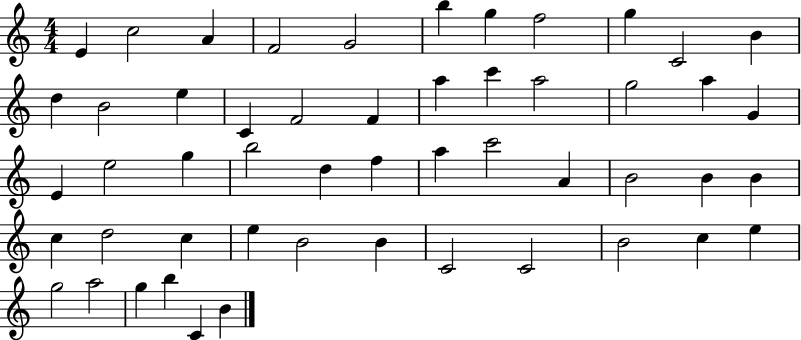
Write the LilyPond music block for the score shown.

{
  \clef treble
  \numericTimeSignature
  \time 4/4
  \key c \major
  e'4 c''2 a'4 | f'2 g'2 | b''4 g''4 f''2 | g''4 c'2 b'4 | \break d''4 b'2 e''4 | c'4 f'2 f'4 | a''4 c'''4 a''2 | g''2 a''4 g'4 | \break e'4 e''2 g''4 | b''2 d''4 f''4 | a''4 c'''2 a'4 | b'2 b'4 b'4 | \break c''4 d''2 c''4 | e''4 b'2 b'4 | c'2 c'2 | b'2 c''4 e''4 | \break g''2 a''2 | g''4 b''4 c'4 b'4 | \bar "|."
}